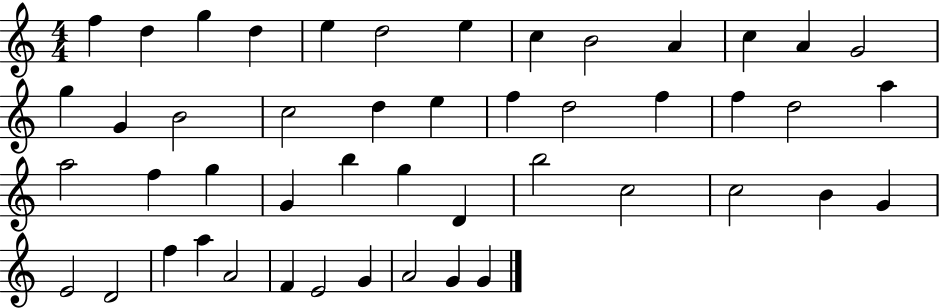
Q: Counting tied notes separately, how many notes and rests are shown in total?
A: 48